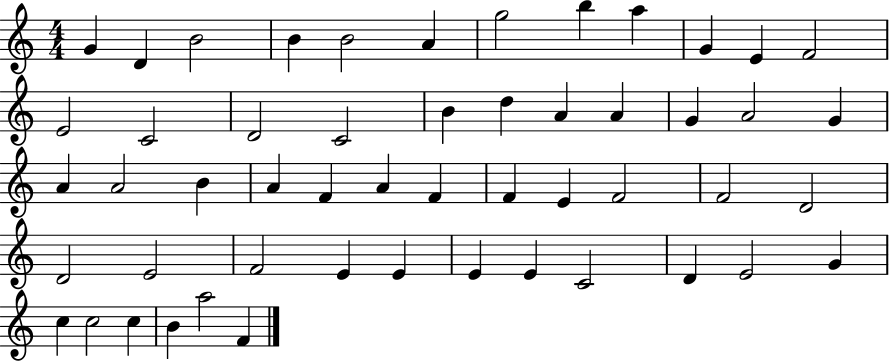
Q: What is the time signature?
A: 4/4